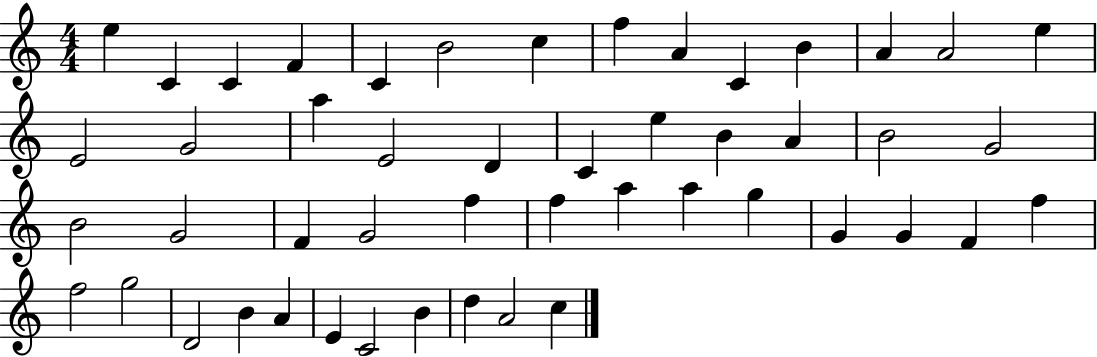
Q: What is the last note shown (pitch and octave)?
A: C5